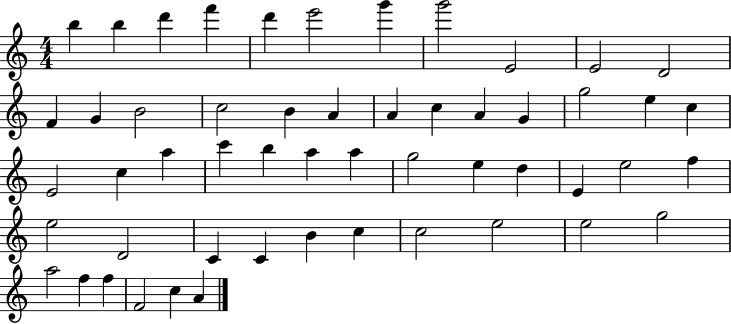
X:1
T:
M:4/4
L:1/8
K:C
b2 b2 d'2 f'2 | d'2 e'4 g'2 | g'4 E4 | E4 D4 |
F2 G2 B4 | c4 B2 A2 | A2 c2 A2 G2 | g4 e2 c2 |
E4 c2 a2 | c'2 b2 a2 a2 | g4 e2 d2 | E2 e4 f2 |
e4 D4 | C2 C2 B2 c2 | c4 e4 | e4 g4 |
a4 f2 f2 | F4 c2 A2 |]